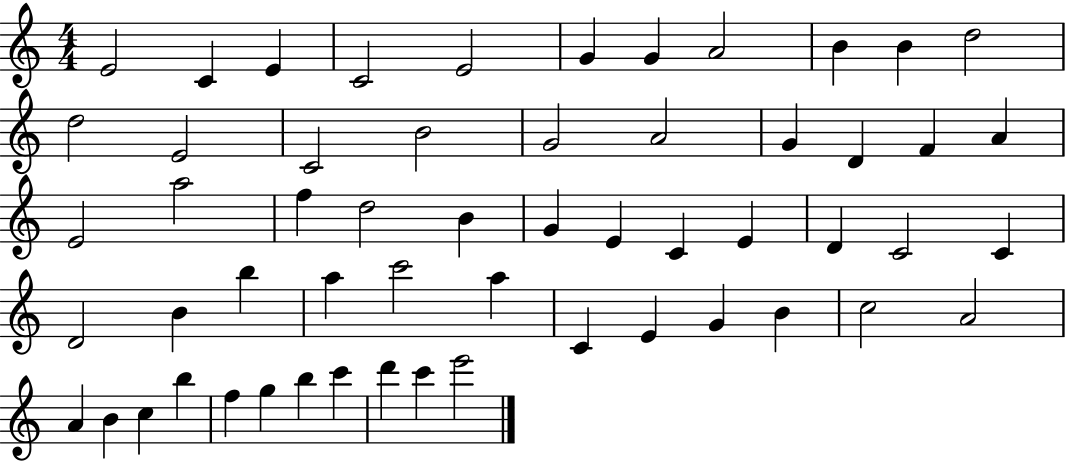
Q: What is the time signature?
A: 4/4